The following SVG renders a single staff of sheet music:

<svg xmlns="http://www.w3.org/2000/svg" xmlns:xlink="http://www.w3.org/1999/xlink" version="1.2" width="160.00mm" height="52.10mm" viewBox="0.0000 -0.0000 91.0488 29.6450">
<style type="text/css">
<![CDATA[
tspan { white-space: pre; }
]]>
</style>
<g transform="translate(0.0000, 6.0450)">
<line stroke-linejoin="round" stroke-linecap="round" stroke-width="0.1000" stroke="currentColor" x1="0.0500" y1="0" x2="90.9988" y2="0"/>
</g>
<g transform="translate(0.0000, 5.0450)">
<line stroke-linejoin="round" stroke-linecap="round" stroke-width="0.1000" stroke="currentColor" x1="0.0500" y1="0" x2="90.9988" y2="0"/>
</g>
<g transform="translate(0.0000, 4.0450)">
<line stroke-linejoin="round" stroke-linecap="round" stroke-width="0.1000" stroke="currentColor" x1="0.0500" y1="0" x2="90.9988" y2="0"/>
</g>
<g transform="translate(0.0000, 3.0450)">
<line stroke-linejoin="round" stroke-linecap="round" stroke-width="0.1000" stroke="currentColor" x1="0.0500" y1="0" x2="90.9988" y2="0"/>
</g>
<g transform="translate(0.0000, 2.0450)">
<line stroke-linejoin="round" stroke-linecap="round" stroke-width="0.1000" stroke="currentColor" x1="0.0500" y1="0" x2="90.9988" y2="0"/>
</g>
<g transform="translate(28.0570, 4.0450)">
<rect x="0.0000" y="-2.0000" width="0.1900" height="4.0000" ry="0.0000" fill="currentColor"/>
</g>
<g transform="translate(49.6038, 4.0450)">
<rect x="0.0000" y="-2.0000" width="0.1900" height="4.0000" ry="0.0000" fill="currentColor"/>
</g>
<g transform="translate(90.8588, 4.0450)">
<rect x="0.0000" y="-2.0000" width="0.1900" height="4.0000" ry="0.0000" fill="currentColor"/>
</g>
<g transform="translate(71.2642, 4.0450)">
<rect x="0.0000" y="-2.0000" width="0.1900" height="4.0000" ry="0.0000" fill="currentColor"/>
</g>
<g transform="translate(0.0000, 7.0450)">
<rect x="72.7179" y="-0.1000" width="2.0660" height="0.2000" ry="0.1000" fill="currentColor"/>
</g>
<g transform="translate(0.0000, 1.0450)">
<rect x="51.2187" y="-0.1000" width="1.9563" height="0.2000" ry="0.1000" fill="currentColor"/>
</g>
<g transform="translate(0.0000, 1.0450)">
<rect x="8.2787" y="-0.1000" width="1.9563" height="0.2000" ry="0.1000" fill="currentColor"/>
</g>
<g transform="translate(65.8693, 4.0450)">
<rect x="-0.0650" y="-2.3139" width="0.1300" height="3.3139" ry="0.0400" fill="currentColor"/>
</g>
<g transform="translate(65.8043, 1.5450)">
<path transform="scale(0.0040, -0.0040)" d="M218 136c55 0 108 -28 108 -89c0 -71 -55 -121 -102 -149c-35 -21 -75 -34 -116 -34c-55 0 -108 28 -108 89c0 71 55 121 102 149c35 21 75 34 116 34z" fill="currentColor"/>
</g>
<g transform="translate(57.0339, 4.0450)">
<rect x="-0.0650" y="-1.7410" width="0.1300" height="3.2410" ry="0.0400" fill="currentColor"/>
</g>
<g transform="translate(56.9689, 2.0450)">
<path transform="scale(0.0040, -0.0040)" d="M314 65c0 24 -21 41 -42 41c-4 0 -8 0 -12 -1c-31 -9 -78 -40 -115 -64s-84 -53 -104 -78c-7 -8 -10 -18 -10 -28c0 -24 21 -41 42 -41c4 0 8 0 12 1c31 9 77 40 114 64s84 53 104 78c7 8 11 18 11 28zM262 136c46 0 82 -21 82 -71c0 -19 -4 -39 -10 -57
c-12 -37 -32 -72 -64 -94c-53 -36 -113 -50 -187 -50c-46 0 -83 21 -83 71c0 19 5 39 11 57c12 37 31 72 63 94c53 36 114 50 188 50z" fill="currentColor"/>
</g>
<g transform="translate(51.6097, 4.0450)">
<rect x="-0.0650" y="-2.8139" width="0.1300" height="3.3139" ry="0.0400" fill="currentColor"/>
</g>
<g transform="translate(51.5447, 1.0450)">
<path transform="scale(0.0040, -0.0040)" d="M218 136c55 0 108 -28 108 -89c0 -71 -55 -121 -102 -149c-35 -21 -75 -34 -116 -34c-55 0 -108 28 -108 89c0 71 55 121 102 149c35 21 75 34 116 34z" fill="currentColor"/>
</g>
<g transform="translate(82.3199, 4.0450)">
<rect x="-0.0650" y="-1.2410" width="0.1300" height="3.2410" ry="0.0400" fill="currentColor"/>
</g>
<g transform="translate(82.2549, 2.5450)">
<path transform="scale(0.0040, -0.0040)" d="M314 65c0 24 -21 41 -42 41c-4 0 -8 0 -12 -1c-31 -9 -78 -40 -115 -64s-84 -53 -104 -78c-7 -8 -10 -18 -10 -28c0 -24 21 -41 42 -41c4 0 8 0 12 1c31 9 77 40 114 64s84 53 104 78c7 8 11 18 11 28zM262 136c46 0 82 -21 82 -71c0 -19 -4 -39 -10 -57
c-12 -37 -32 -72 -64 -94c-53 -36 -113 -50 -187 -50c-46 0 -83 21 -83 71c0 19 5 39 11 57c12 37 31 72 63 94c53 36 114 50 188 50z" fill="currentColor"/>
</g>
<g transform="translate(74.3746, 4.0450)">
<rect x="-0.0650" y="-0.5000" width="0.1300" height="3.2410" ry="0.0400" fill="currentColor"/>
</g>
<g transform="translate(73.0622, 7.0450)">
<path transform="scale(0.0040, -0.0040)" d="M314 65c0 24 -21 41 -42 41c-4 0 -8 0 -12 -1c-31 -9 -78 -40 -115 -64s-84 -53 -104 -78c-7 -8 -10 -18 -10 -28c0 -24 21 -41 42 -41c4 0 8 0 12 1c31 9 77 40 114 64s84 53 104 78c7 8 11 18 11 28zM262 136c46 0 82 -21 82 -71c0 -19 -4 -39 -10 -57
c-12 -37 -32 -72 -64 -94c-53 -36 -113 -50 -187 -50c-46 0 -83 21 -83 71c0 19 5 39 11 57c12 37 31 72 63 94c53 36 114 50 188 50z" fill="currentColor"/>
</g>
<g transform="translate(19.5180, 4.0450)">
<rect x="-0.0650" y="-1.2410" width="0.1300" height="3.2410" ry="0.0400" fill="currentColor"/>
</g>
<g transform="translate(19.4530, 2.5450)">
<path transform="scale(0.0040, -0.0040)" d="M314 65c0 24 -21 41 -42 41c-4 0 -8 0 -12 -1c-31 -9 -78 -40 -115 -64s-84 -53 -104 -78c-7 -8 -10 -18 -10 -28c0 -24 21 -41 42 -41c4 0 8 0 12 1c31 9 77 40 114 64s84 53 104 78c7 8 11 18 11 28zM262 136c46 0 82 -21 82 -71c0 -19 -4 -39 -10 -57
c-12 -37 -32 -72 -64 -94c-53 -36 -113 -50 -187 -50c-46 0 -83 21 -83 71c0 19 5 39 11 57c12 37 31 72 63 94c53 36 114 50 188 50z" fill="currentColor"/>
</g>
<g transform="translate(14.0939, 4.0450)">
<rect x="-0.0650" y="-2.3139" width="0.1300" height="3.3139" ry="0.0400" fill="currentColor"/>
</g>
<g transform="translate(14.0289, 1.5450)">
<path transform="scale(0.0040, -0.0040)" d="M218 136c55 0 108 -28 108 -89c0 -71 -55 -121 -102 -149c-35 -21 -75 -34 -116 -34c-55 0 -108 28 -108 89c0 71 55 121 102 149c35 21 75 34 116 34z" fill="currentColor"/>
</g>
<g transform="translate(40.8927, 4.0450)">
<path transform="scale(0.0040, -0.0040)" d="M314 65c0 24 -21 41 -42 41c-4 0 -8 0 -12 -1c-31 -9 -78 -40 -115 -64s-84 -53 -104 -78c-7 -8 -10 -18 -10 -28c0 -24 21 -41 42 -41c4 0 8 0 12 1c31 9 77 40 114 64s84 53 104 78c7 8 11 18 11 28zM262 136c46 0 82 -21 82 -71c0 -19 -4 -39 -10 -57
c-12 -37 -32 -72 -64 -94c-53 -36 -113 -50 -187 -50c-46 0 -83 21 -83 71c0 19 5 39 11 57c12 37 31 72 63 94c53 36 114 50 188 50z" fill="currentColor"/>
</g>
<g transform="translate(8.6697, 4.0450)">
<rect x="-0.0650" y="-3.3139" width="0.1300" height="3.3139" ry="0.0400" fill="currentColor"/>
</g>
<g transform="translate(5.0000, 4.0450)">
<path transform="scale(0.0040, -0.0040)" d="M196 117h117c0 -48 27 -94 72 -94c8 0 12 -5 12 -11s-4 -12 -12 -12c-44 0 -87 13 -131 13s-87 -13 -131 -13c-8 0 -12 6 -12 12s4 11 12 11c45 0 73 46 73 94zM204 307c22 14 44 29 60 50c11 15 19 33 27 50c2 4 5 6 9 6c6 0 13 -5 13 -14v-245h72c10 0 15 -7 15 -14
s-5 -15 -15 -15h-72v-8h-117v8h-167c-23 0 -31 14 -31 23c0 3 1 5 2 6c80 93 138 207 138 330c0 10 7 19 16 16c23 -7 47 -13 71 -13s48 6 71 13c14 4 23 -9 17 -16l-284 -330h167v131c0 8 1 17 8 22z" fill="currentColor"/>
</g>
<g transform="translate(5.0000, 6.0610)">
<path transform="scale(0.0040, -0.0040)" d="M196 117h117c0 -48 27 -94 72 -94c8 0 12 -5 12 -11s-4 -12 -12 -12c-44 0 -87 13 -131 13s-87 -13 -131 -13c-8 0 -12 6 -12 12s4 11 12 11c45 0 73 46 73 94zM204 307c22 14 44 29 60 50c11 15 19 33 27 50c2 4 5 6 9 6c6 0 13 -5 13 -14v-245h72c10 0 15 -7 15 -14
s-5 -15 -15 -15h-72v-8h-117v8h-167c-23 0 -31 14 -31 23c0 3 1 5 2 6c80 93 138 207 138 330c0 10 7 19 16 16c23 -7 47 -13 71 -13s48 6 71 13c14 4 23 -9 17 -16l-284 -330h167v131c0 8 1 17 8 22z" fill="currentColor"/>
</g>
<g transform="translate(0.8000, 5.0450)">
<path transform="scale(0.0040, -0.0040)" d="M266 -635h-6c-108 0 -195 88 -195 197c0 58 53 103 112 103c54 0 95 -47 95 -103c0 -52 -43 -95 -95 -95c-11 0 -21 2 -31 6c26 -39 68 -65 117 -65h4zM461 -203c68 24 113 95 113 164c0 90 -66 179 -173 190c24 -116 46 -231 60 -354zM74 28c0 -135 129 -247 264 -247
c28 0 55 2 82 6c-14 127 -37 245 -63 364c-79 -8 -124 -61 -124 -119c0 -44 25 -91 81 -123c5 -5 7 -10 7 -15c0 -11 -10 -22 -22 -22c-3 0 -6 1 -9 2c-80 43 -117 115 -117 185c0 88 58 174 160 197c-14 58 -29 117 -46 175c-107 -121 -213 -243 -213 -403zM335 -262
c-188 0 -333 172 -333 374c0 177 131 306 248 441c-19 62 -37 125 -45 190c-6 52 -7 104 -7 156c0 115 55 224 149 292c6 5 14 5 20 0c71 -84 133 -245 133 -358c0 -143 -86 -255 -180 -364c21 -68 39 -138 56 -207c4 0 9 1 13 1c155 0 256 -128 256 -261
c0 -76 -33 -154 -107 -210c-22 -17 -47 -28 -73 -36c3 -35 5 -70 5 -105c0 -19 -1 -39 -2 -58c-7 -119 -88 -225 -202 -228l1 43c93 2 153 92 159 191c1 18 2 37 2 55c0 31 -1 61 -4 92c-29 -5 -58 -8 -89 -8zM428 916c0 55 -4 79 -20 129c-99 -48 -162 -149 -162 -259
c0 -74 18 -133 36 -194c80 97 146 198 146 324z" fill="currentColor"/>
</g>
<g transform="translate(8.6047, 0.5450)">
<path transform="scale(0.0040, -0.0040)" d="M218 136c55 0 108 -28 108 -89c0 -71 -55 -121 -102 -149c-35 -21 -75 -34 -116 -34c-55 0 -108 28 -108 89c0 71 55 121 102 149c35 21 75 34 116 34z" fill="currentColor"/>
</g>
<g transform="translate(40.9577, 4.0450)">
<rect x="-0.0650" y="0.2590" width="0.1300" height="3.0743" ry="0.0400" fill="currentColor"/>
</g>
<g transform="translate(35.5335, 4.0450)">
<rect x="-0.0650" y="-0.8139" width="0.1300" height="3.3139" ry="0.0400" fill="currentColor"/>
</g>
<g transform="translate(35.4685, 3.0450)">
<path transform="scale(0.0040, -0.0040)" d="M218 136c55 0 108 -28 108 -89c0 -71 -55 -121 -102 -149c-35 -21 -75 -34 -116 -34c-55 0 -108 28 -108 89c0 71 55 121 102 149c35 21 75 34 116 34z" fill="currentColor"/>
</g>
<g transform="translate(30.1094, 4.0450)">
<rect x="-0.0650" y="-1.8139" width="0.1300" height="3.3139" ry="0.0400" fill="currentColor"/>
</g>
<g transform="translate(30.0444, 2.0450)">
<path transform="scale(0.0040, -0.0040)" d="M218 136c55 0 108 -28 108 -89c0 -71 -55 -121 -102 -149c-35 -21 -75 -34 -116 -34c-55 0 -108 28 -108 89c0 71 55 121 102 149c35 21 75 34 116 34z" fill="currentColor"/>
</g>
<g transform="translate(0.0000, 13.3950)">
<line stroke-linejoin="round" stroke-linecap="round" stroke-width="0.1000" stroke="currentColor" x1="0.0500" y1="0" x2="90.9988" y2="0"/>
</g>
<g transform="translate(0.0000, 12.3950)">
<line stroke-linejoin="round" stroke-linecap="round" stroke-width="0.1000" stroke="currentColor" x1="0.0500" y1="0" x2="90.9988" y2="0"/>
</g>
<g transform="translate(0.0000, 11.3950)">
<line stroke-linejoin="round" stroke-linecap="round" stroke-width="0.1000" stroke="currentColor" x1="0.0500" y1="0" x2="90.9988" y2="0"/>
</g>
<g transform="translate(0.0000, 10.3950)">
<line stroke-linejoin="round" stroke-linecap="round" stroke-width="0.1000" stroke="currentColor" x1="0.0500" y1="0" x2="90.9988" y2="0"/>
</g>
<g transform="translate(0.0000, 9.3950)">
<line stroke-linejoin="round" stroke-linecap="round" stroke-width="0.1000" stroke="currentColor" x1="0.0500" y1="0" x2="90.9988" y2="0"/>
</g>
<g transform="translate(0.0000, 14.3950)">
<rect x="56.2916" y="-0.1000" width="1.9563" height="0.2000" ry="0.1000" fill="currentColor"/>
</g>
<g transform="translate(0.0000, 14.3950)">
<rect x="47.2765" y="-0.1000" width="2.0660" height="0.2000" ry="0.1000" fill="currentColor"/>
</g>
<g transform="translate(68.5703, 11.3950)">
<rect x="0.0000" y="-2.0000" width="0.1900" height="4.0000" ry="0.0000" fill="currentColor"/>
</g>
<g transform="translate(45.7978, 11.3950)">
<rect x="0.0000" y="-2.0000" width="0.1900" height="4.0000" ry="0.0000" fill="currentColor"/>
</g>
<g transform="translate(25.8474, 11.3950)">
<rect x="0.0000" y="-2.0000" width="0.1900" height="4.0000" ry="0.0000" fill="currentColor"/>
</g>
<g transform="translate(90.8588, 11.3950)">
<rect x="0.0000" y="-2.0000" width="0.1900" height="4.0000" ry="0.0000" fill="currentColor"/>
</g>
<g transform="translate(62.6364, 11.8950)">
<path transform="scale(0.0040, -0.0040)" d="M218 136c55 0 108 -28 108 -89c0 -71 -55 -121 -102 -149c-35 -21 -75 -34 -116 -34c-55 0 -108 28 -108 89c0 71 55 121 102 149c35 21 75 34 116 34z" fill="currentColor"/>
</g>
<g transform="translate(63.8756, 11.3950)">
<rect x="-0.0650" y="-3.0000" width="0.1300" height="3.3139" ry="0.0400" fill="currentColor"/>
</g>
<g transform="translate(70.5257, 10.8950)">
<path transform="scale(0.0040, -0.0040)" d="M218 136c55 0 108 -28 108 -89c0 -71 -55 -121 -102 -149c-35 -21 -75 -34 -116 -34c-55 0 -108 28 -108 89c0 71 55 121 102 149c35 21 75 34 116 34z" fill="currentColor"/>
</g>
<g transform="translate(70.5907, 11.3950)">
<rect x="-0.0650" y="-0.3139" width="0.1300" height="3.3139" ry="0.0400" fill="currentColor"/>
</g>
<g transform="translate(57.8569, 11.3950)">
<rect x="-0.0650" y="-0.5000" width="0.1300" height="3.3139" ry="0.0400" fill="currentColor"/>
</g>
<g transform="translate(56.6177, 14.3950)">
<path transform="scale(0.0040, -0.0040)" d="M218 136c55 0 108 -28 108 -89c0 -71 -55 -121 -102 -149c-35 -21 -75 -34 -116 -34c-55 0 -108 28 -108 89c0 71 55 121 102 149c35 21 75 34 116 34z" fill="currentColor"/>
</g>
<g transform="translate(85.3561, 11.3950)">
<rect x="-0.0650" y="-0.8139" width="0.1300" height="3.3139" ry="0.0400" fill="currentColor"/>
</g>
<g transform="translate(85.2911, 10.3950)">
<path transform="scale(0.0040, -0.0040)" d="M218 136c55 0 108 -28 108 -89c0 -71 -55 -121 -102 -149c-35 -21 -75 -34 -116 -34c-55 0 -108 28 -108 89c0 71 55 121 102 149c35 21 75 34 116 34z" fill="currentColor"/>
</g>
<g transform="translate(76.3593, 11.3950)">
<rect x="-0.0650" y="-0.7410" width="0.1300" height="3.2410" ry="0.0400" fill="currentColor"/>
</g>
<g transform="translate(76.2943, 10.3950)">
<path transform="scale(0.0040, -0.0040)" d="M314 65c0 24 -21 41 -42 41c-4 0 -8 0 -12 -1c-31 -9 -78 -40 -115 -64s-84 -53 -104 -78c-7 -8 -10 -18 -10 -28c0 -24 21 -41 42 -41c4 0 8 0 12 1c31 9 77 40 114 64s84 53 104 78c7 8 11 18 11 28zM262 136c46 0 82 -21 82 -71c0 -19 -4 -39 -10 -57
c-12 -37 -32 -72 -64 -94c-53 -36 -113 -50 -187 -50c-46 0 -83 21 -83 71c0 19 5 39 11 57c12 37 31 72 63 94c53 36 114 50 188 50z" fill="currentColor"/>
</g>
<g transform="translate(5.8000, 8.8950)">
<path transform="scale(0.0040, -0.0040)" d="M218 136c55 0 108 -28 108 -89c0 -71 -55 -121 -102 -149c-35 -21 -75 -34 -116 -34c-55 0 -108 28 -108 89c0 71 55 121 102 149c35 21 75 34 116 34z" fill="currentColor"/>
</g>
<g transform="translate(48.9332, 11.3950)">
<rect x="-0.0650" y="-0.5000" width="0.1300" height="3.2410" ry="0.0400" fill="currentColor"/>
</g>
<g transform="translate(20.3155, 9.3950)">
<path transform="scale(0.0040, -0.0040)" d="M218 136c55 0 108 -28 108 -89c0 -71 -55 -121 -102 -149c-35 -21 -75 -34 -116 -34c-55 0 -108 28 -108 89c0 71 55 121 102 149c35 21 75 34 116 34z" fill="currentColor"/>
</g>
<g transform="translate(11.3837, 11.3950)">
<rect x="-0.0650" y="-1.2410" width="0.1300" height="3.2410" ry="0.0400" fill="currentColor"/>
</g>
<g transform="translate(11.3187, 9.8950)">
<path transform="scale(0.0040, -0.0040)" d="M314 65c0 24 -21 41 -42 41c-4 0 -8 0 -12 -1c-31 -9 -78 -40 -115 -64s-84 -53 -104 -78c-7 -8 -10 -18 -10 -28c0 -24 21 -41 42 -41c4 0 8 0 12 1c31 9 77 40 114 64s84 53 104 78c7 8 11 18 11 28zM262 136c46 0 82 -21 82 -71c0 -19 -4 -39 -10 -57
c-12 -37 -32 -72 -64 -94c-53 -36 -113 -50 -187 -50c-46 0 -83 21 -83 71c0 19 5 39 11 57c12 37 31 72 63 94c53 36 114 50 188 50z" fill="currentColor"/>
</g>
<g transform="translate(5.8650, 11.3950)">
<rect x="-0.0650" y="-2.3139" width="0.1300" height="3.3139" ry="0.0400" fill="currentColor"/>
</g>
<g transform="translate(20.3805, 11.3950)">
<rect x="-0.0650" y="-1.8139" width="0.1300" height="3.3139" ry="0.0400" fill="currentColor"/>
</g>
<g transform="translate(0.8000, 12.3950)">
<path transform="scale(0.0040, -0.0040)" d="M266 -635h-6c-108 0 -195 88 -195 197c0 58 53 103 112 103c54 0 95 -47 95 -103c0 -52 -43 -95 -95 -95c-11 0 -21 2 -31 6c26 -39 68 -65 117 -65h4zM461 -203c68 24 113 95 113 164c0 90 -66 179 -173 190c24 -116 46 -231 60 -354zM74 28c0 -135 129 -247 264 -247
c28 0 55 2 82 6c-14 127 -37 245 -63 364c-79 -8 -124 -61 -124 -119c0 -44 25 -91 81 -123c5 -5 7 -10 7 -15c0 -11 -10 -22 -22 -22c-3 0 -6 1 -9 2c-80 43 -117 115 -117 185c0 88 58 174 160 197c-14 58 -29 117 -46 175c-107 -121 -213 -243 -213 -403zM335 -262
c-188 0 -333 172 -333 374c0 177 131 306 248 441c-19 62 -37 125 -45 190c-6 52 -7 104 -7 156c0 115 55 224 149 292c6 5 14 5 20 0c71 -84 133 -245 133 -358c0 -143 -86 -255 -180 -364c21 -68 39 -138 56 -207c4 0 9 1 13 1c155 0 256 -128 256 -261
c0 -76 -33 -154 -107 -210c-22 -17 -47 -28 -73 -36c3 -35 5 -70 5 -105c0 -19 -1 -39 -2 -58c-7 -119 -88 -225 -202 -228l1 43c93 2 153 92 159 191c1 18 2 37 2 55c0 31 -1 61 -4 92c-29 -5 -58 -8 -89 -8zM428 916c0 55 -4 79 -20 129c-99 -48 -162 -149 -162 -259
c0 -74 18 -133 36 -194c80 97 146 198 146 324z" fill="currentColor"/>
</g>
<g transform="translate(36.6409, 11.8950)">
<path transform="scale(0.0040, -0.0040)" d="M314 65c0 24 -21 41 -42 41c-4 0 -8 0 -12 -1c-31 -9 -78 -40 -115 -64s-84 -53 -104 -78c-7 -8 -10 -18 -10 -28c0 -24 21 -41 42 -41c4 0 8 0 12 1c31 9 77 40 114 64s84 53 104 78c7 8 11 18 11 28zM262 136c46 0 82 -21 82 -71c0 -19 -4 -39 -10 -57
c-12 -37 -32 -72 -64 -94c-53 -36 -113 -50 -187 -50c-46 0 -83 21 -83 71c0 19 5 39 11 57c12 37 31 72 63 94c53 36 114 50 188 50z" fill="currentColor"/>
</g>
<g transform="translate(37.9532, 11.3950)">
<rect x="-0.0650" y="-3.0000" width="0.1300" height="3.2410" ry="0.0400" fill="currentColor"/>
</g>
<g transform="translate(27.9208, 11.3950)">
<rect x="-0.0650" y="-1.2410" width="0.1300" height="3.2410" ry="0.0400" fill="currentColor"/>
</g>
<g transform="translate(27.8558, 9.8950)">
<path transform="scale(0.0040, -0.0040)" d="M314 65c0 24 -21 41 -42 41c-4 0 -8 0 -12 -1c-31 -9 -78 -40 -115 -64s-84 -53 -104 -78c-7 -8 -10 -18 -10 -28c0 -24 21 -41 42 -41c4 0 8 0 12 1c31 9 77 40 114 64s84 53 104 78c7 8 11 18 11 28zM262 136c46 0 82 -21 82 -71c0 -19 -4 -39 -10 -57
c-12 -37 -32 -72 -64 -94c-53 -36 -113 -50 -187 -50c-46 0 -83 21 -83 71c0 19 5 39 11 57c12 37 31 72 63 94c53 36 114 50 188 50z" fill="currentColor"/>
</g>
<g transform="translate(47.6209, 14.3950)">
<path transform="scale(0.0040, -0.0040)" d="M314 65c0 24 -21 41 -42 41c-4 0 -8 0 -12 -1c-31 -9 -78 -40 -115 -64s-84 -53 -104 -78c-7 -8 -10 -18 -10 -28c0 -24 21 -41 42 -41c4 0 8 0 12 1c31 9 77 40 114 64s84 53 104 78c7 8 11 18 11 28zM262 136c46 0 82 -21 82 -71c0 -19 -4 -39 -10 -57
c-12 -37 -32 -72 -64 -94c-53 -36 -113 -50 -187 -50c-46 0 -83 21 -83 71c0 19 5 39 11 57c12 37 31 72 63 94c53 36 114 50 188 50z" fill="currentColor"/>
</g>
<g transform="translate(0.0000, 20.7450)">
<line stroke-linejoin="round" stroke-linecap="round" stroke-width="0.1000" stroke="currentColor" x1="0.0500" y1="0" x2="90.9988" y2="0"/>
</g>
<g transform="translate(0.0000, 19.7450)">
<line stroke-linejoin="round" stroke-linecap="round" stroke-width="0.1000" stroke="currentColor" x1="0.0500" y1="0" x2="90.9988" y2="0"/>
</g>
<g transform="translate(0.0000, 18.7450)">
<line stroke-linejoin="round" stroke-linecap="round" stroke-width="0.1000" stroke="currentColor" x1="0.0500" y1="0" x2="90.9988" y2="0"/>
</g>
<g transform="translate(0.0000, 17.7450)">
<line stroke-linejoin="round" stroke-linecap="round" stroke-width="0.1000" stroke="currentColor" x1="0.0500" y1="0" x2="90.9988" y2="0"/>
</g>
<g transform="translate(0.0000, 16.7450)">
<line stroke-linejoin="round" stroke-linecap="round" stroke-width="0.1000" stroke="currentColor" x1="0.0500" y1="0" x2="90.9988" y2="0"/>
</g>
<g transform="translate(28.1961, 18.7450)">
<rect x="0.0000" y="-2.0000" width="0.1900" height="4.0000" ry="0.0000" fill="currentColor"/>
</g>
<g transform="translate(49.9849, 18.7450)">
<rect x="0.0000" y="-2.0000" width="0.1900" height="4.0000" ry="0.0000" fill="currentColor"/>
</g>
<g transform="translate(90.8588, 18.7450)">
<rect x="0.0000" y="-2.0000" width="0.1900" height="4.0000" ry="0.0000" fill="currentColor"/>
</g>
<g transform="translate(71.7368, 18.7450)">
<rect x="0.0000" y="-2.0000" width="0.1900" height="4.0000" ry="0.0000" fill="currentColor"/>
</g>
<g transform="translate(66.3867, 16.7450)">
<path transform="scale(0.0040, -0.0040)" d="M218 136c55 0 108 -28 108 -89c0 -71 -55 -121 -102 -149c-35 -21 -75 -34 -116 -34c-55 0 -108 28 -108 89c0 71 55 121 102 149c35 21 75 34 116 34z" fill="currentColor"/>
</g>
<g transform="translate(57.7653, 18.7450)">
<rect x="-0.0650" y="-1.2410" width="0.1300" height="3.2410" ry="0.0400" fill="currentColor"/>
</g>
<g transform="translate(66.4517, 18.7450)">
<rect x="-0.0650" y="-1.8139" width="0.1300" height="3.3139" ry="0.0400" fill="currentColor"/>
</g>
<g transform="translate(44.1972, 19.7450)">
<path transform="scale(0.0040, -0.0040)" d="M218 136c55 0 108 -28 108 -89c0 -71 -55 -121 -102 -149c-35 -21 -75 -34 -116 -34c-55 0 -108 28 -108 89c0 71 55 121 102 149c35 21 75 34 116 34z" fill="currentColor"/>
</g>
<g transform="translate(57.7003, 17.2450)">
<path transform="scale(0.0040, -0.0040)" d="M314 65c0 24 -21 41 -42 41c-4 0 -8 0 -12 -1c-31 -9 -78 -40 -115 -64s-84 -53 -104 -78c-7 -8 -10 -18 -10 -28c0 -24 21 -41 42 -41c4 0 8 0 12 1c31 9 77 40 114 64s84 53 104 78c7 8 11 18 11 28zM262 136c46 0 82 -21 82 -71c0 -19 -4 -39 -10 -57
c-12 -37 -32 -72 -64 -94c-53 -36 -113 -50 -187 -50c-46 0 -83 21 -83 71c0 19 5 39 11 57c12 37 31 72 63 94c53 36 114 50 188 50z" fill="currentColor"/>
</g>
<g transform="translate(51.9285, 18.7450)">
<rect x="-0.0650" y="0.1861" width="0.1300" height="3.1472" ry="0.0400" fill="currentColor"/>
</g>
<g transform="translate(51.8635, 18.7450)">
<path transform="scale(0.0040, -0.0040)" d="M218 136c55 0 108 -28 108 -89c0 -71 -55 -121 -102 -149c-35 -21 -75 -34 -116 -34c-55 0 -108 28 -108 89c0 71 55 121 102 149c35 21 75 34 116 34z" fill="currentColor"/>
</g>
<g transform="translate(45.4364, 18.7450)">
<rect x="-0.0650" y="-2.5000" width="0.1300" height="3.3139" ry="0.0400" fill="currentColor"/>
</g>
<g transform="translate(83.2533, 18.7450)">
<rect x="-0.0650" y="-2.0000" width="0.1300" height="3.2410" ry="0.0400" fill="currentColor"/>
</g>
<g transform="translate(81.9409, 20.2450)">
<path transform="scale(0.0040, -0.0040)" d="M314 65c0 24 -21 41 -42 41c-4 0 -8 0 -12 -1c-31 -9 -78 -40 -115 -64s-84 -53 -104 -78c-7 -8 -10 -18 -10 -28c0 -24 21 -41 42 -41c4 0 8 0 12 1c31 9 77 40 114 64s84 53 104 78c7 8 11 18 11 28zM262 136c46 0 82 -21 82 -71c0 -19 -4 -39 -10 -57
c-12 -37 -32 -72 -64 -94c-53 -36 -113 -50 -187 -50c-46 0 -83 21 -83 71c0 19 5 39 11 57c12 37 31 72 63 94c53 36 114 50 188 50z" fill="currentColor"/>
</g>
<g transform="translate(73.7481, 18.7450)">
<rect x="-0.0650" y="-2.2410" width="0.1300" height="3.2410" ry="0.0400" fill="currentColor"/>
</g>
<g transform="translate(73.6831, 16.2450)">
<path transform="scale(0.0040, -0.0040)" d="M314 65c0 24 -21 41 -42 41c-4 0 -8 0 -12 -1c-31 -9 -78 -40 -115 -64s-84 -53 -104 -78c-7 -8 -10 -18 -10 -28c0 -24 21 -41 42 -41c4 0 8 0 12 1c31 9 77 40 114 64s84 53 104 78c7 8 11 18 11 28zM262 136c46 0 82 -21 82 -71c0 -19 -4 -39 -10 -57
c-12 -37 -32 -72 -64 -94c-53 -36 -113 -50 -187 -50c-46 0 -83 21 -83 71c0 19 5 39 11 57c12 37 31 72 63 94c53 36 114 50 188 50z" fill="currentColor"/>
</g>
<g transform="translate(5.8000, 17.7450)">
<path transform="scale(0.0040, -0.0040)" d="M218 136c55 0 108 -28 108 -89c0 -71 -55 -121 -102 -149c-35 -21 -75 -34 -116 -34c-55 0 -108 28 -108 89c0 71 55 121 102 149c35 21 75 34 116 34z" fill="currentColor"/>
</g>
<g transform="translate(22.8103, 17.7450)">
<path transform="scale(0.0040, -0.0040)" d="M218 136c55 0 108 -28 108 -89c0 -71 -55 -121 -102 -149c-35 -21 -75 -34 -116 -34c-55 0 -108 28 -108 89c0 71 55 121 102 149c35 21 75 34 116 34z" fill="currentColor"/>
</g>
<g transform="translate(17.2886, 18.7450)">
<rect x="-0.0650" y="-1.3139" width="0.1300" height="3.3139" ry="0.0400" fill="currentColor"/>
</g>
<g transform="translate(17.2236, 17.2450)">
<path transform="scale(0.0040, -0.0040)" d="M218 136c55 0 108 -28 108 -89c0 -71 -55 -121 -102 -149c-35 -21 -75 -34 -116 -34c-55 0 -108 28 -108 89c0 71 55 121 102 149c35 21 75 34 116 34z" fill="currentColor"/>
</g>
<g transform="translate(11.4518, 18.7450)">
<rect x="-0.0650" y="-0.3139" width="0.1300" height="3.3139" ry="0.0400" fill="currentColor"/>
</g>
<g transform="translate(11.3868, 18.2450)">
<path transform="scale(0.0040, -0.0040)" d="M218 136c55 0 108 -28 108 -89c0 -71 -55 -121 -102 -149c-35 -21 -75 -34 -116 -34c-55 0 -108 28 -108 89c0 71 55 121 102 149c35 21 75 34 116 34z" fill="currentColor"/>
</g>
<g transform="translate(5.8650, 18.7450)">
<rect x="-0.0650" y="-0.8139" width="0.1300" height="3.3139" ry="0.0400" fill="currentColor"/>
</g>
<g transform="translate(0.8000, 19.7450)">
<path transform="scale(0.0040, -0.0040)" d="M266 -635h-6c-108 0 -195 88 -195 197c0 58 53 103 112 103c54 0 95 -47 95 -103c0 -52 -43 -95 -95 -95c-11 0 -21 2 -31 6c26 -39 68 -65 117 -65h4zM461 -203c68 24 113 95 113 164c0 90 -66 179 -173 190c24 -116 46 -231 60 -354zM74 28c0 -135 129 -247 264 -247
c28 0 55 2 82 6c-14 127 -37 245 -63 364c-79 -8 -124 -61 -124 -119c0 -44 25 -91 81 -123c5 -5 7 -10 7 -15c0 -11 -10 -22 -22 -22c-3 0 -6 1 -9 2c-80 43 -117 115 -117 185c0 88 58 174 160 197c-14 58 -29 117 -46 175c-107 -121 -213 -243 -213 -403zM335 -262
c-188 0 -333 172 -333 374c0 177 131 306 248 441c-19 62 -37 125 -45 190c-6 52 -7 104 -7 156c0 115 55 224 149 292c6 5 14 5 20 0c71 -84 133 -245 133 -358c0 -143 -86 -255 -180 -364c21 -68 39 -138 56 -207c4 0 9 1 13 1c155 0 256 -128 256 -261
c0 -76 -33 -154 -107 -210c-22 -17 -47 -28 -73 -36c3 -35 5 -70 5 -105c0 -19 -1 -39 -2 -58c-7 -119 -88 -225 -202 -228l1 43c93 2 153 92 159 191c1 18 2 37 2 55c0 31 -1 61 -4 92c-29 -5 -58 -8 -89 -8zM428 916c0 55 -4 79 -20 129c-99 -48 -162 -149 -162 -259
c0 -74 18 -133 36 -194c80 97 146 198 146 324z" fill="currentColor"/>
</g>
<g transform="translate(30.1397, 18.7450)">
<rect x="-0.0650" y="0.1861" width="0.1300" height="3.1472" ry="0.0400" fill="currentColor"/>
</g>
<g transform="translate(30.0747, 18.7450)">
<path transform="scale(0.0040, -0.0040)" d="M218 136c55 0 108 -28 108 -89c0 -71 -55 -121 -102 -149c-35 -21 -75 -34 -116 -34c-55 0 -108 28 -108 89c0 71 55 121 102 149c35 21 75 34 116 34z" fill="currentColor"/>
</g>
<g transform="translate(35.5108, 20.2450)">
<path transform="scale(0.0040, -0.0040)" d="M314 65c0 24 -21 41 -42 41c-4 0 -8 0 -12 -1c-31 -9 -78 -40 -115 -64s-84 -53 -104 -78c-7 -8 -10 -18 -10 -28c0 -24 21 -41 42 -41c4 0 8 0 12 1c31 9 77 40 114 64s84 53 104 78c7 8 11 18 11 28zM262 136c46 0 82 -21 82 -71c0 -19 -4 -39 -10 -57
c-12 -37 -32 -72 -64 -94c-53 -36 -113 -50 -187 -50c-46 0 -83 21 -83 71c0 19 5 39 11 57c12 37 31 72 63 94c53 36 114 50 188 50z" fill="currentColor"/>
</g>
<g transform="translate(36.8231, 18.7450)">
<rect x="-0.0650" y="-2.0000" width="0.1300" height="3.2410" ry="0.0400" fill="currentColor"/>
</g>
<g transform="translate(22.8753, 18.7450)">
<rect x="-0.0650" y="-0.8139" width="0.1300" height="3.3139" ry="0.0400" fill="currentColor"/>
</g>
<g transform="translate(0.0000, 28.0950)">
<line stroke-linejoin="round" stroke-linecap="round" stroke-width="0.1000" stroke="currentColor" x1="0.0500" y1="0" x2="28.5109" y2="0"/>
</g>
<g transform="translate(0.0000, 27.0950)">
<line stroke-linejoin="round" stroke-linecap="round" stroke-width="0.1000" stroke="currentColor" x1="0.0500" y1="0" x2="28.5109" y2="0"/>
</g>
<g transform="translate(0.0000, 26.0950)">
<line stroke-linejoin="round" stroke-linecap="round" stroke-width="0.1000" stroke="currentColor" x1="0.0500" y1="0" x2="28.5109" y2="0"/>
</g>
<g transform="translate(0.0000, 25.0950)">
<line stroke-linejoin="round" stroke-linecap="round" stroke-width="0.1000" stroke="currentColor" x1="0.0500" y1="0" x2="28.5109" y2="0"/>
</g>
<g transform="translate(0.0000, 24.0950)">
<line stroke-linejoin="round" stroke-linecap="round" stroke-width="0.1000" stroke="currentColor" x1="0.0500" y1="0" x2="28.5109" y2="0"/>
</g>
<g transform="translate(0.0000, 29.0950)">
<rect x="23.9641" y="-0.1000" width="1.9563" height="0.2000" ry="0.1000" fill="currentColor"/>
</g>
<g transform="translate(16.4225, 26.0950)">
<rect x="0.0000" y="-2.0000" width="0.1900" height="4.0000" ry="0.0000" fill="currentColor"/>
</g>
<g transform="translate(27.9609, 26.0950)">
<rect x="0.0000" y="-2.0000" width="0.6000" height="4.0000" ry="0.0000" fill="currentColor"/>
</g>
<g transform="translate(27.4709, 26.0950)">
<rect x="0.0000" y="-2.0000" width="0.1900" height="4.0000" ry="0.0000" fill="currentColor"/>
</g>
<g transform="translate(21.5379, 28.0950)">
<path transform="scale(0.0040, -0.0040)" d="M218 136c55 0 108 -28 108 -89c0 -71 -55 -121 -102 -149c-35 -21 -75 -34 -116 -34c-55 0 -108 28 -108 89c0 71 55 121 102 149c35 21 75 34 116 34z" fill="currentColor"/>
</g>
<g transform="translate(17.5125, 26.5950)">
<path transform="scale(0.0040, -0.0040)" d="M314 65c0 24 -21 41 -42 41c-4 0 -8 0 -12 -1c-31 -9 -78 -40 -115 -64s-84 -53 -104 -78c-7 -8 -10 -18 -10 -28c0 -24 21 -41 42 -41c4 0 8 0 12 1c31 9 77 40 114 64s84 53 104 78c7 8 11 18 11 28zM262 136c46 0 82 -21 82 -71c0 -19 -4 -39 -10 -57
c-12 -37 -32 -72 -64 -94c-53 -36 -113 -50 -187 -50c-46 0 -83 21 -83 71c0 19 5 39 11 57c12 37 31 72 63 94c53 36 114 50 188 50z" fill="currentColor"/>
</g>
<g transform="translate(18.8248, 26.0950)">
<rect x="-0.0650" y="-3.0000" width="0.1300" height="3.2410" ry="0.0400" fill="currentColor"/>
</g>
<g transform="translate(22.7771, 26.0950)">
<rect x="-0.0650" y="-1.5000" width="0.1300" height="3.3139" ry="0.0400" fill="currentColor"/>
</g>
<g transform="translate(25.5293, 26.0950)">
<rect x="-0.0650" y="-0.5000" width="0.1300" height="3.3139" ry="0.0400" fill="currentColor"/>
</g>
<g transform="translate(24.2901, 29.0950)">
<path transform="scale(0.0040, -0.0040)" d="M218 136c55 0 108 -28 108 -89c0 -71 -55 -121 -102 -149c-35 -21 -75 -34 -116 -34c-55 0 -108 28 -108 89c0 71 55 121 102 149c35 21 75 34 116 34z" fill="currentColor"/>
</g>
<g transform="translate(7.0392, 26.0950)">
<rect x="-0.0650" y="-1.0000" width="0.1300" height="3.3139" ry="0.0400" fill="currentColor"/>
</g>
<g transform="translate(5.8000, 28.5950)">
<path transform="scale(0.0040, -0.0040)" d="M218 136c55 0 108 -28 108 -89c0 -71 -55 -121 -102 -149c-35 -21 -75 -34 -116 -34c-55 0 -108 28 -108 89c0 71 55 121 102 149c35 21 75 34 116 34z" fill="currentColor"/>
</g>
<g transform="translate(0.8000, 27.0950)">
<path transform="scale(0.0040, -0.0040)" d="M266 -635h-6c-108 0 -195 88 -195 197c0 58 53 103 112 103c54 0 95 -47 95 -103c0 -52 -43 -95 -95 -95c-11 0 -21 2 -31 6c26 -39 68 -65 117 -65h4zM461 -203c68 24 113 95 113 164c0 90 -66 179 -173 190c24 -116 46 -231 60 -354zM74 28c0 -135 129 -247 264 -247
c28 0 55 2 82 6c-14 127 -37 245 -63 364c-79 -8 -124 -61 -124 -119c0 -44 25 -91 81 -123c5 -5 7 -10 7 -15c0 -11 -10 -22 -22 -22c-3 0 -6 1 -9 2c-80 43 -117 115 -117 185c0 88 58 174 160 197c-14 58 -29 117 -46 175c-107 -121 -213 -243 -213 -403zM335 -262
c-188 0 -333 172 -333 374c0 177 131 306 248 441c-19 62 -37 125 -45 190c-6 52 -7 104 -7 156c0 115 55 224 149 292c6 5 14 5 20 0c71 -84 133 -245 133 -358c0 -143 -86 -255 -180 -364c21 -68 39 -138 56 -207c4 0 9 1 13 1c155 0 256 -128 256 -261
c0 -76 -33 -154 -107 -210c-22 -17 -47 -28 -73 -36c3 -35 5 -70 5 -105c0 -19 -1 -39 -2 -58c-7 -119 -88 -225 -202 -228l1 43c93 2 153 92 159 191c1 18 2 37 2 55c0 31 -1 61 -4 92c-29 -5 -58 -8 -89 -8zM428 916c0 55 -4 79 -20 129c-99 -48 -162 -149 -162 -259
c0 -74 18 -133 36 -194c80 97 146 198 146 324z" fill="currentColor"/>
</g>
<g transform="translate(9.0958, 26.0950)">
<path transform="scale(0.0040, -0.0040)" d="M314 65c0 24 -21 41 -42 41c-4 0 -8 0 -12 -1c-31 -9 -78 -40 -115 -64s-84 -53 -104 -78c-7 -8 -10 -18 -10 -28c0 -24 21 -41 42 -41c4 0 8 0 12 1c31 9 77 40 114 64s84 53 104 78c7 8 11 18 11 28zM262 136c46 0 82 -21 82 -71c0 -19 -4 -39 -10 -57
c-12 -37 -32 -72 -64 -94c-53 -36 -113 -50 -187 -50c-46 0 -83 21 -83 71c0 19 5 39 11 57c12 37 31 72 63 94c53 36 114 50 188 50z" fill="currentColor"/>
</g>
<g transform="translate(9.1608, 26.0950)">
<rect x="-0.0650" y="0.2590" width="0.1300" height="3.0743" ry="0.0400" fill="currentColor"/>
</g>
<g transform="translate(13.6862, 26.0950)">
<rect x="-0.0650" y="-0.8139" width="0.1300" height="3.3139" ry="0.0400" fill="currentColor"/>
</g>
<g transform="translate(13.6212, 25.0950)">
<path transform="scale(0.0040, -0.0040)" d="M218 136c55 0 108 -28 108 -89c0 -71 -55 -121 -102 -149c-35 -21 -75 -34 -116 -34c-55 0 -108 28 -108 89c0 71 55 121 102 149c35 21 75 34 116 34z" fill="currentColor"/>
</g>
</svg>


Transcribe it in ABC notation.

X:1
T:
M:4/4
L:1/8
K:C
b2 g2 e4 | f2 d2 B4 | a2 f4 g2 | C4 e4 |
g2 e4 f2 | e4 A4 | C4 C2 A2 | c2 d4 d2 |
d2 c2 e2 d2 | B2 F4 G2 | B2 e4 f2 | g4 F4 |
D2 B4 d2 | A4 E2 C2 |]